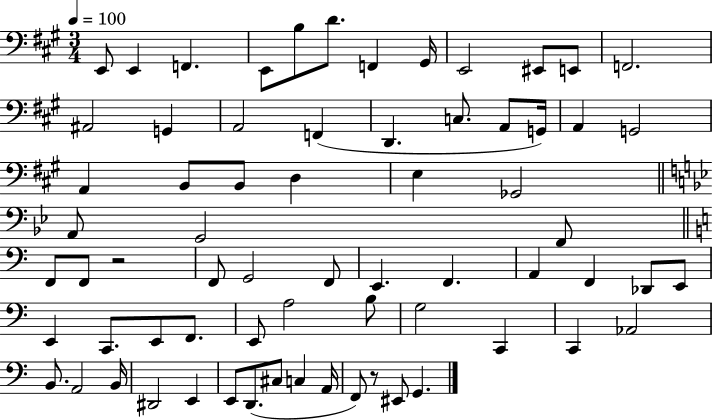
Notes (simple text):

E2/e E2/q F2/q. E2/e B3/e D4/e. F2/q G#2/s E2/h E#2/e E2/e F2/h. A#2/h G2/q A2/h F2/q D2/q. C3/e. A2/e G2/s A2/q G2/h A2/q B2/e B2/e D3/q E3/q Gb2/h A2/e G2/h F2/e F2/e F2/e R/h F2/e G2/h F2/e E2/q. F2/q. A2/q F2/q Db2/e E2/e E2/q C2/e. E2/e F2/e. E2/e A3/h B3/e G3/h C2/q C2/q Ab2/h B2/e. A2/h B2/s D#2/h E2/q E2/e D2/e. C#3/e C3/q A2/s F2/e R/e E#2/e G2/q.